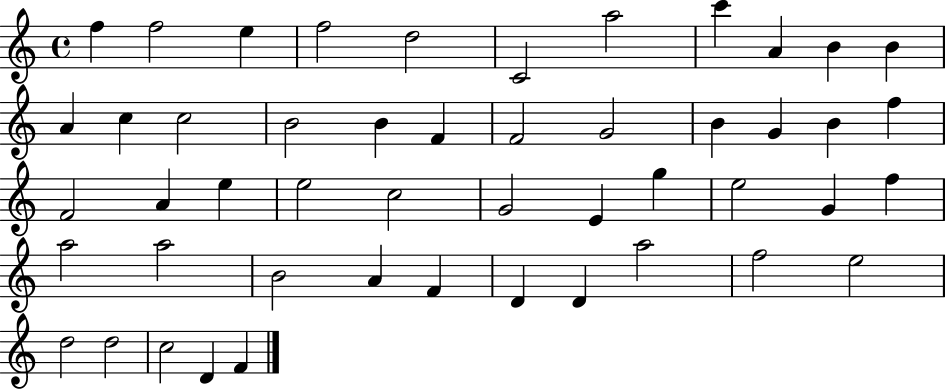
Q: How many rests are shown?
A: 0